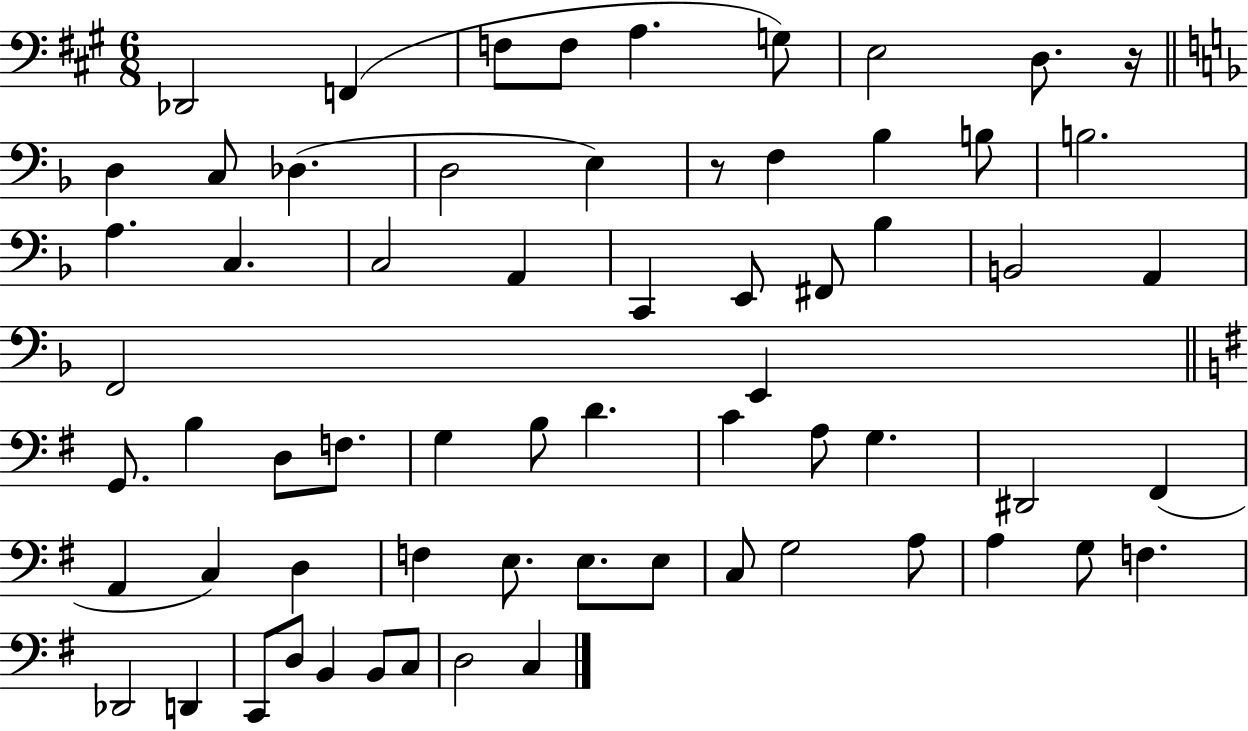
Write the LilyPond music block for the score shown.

{
  \clef bass
  \numericTimeSignature
  \time 6/8
  \key a \major
  des,2 f,4( | f8 f8 a4. g8) | e2 d8. r16 | \bar "||" \break \key d \minor d4 c8 des4.( | d2 e4) | r8 f4 bes4 b8 | b2. | \break a4. c4. | c2 a,4 | c,4 e,8 fis,8 bes4 | b,2 a,4 | \break f,2 e,4 | \bar "||" \break \key g \major g,8. b4 d8 f8. | g4 b8 d'4. | c'4 a8 g4. | dis,2 fis,4( | \break a,4 c4) d4 | f4 e8. e8. e8 | c8 g2 a8 | a4 g8 f4. | \break des,2 d,4 | c,8 d8 b,4 b,8 c8 | d2 c4 | \bar "|."
}